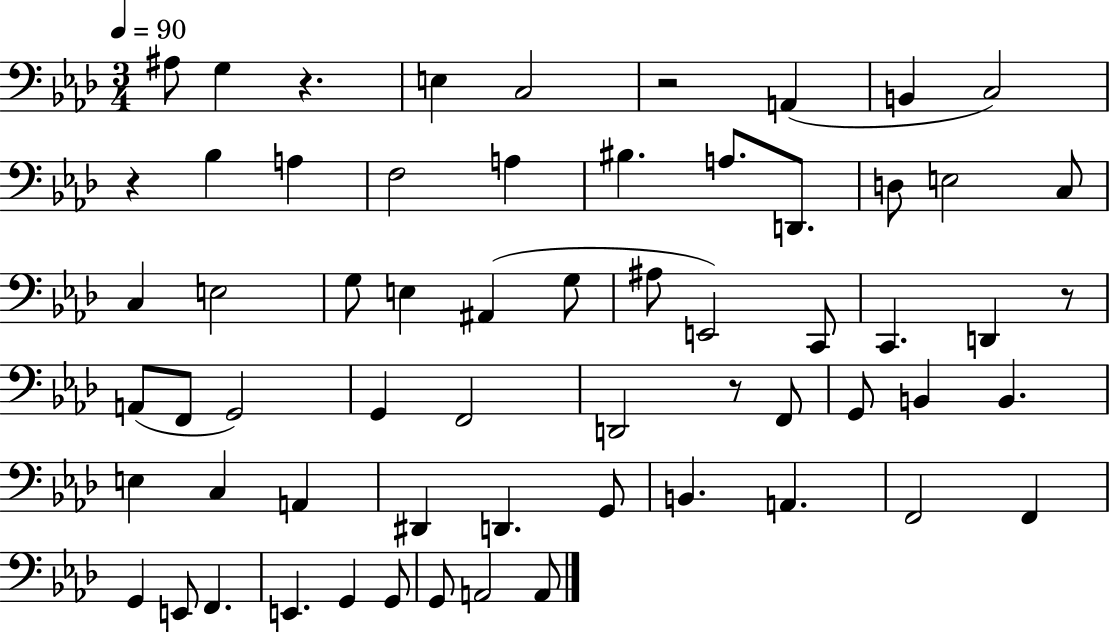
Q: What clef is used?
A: bass